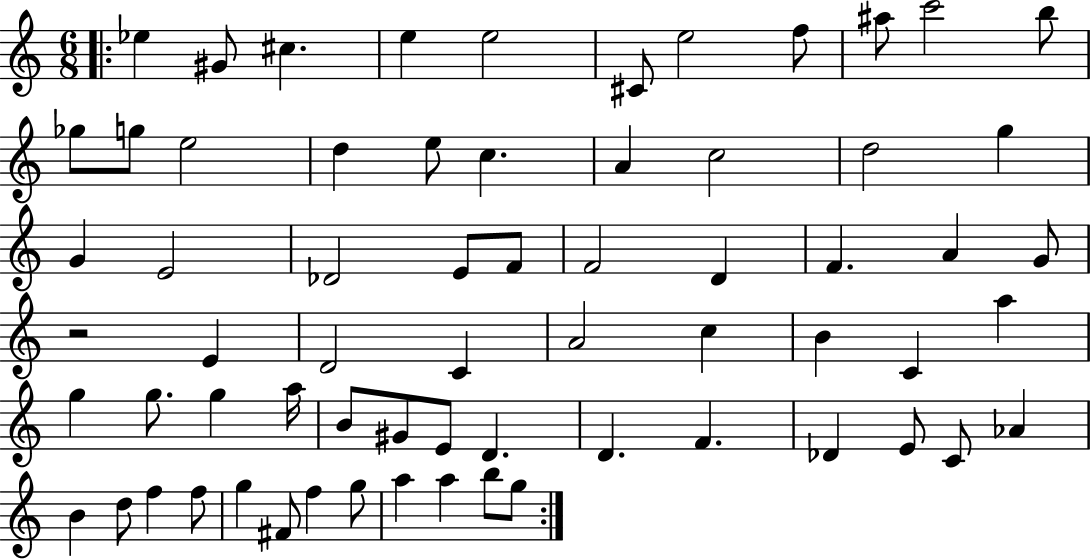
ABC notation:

X:1
T:
M:6/8
L:1/8
K:C
|: _e2 ^G ^c3 | e2 e4 | ^C e4 f | ^a c'4 b |
_g =g e4 | d2 e c3 | A2 c4 | d4 g2 |
G2 E4 | _D4 E F | F4 D2 | F3 A2 G |
z4 E2 | D4 C2 | A4 c2 | B2 C2 a2 |
g2 g3/2 g2 a/2 | B ^G E D3 | D3 F3 | _D2 E C _A2 |
B2 d f2 f | g2 ^F =f2 g | a2 a2 b g :|